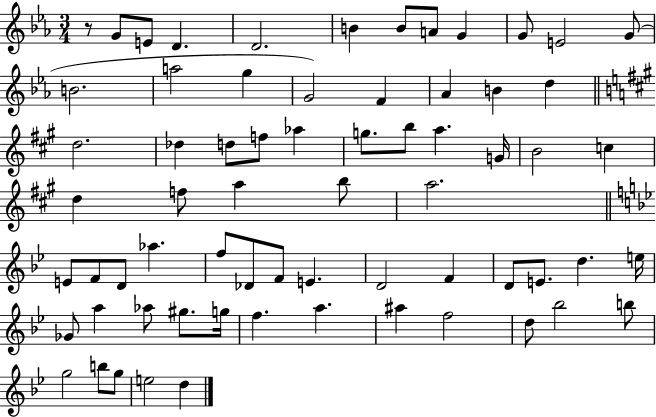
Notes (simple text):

R/e G4/e E4/e D4/q. D4/h. B4/q B4/e A4/e G4/q G4/e E4/h G4/e B4/h. A5/h G5/q G4/h F4/q Ab4/q B4/q D5/q D5/h. Db5/q D5/e F5/e Ab5/q G5/e. B5/e A5/q. G4/s B4/h C5/q D5/q F5/e A5/q B5/e A5/h. E4/e F4/e D4/e Ab5/q. F5/e Db4/e F4/e E4/q. D4/h F4/q D4/e E4/e. D5/q. E5/s Gb4/e A5/q Ab5/e G#5/e. G5/s F5/q. A5/q. A#5/q F5/h D5/e Bb5/h B5/e G5/h B5/e G5/e E5/h D5/q